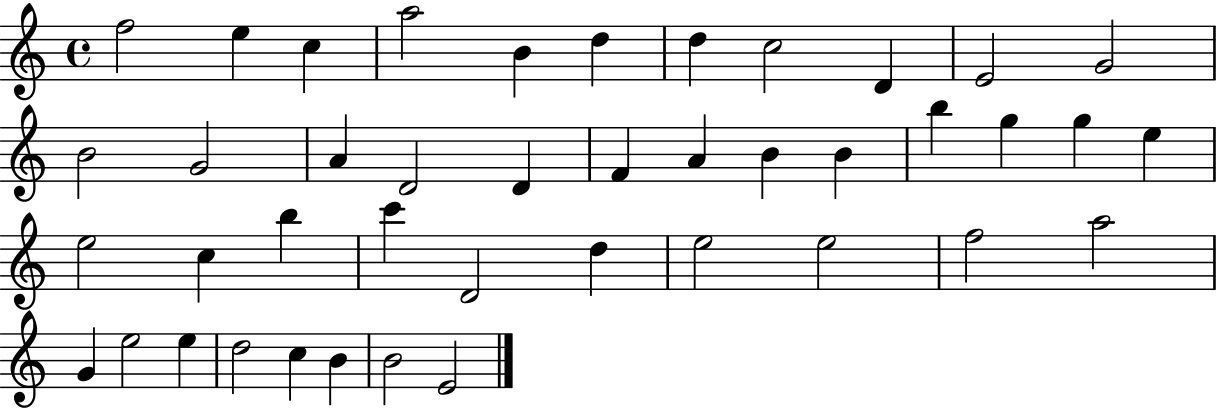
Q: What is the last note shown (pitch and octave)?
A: E4